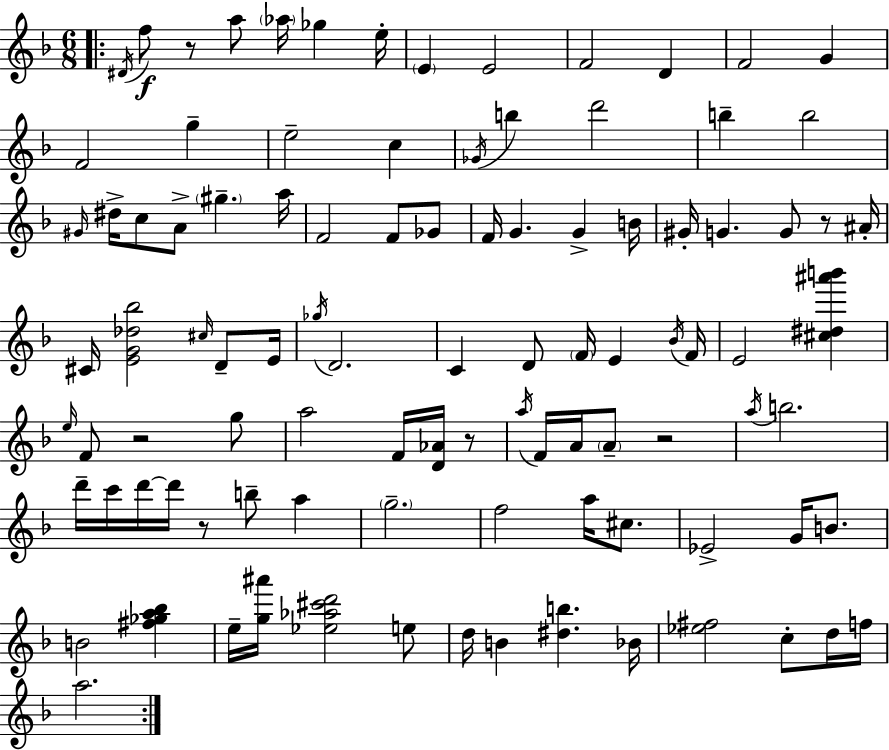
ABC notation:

X:1
T:
M:6/8
L:1/8
K:Dm
|: {/^D/2} !f!f z a _a/2 _g2 .e/2 | E2 E4 | F4 D2 | F4 G2 |
F4 !tenuto!g2 | !tenuto!e4 c2 | {/_G/2} =b2 d'4 | !tenuto!=b2 =b4 |
{^G/2} !accent!^d/2 c !accent!A !tenuto!^g3 a/2 | F4 F _G | F/2 G3 !accent!G2 =B/2 | .^G/2 =G3 =G z .^A/2 |
^C/2 [EG_db]4 {^c/2} !tenuto!=D E/2 | {/_g/2} D6 | C2 D F/2 E2 {/B/2} F/2 | E4 [^c^d^a'=b']2 |
{e/2} F z4 g | a4 F/2 [D_A]/2 z | {/a/2} F/2 A/2 !tenuto!A z4 | {/a/2} =b6 |
!tenuto!d'/2 c'/2 d'/2- d'/2 z !tenuto!=b a2 | !tenuto!g6 | f4 a/2 ^c3/2 | !accent!_E4 G/2 =B3/2 |
=B4 [^f_ga_b]2 | !tenuto!e/2 [g^a']/2 [_e_a^c'd']4 =e | d/2 =B2 [^d=b]3 _B/2 | [_e^f]4 .c d/2 =f/2 |
a6 :|